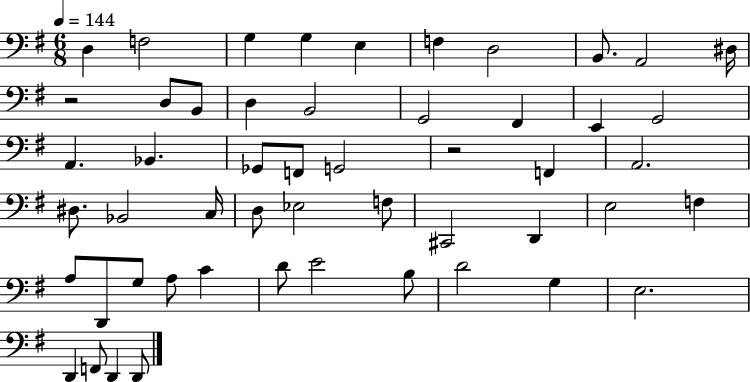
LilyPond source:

{
  \clef bass
  \numericTimeSignature
  \time 6/8
  \key g \major
  \tempo 4 = 144
  d4 f2 | g4 g4 e4 | f4 d2 | b,8. a,2 dis16 | \break r2 d8 b,8 | d4 b,2 | g,2 fis,4 | e,4 g,2 | \break a,4. bes,4. | ges,8 f,8 g,2 | r2 f,4 | a,2. | \break dis8. bes,2 c16 | d8 ees2 f8 | cis,2 d,4 | e2 f4 | \break a8 d,8 g8 a8 c'4 | d'8 e'2 b8 | d'2 g4 | e2. | \break d,4 f,8 d,4 d,8 | \bar "|."
}